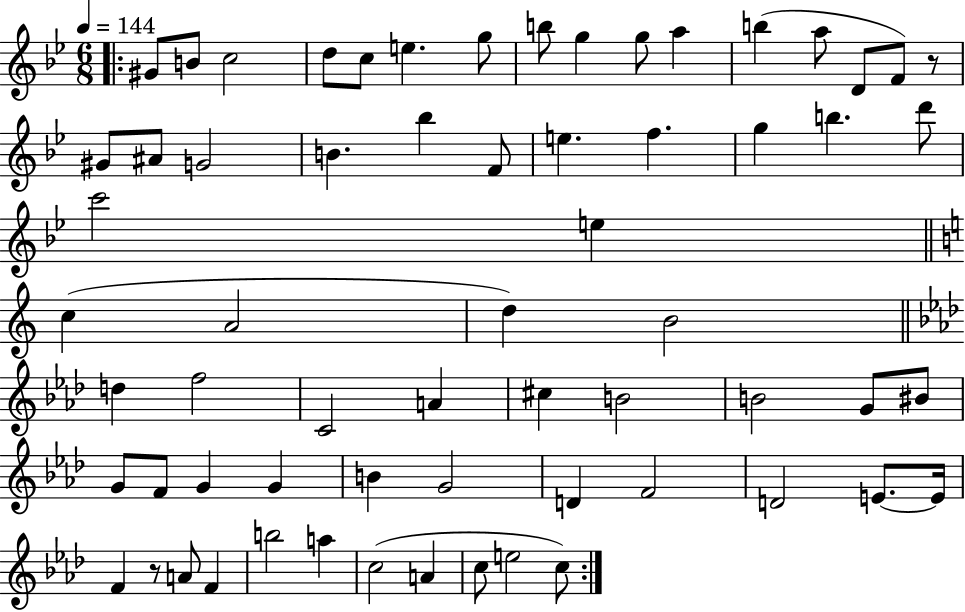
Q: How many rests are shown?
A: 2